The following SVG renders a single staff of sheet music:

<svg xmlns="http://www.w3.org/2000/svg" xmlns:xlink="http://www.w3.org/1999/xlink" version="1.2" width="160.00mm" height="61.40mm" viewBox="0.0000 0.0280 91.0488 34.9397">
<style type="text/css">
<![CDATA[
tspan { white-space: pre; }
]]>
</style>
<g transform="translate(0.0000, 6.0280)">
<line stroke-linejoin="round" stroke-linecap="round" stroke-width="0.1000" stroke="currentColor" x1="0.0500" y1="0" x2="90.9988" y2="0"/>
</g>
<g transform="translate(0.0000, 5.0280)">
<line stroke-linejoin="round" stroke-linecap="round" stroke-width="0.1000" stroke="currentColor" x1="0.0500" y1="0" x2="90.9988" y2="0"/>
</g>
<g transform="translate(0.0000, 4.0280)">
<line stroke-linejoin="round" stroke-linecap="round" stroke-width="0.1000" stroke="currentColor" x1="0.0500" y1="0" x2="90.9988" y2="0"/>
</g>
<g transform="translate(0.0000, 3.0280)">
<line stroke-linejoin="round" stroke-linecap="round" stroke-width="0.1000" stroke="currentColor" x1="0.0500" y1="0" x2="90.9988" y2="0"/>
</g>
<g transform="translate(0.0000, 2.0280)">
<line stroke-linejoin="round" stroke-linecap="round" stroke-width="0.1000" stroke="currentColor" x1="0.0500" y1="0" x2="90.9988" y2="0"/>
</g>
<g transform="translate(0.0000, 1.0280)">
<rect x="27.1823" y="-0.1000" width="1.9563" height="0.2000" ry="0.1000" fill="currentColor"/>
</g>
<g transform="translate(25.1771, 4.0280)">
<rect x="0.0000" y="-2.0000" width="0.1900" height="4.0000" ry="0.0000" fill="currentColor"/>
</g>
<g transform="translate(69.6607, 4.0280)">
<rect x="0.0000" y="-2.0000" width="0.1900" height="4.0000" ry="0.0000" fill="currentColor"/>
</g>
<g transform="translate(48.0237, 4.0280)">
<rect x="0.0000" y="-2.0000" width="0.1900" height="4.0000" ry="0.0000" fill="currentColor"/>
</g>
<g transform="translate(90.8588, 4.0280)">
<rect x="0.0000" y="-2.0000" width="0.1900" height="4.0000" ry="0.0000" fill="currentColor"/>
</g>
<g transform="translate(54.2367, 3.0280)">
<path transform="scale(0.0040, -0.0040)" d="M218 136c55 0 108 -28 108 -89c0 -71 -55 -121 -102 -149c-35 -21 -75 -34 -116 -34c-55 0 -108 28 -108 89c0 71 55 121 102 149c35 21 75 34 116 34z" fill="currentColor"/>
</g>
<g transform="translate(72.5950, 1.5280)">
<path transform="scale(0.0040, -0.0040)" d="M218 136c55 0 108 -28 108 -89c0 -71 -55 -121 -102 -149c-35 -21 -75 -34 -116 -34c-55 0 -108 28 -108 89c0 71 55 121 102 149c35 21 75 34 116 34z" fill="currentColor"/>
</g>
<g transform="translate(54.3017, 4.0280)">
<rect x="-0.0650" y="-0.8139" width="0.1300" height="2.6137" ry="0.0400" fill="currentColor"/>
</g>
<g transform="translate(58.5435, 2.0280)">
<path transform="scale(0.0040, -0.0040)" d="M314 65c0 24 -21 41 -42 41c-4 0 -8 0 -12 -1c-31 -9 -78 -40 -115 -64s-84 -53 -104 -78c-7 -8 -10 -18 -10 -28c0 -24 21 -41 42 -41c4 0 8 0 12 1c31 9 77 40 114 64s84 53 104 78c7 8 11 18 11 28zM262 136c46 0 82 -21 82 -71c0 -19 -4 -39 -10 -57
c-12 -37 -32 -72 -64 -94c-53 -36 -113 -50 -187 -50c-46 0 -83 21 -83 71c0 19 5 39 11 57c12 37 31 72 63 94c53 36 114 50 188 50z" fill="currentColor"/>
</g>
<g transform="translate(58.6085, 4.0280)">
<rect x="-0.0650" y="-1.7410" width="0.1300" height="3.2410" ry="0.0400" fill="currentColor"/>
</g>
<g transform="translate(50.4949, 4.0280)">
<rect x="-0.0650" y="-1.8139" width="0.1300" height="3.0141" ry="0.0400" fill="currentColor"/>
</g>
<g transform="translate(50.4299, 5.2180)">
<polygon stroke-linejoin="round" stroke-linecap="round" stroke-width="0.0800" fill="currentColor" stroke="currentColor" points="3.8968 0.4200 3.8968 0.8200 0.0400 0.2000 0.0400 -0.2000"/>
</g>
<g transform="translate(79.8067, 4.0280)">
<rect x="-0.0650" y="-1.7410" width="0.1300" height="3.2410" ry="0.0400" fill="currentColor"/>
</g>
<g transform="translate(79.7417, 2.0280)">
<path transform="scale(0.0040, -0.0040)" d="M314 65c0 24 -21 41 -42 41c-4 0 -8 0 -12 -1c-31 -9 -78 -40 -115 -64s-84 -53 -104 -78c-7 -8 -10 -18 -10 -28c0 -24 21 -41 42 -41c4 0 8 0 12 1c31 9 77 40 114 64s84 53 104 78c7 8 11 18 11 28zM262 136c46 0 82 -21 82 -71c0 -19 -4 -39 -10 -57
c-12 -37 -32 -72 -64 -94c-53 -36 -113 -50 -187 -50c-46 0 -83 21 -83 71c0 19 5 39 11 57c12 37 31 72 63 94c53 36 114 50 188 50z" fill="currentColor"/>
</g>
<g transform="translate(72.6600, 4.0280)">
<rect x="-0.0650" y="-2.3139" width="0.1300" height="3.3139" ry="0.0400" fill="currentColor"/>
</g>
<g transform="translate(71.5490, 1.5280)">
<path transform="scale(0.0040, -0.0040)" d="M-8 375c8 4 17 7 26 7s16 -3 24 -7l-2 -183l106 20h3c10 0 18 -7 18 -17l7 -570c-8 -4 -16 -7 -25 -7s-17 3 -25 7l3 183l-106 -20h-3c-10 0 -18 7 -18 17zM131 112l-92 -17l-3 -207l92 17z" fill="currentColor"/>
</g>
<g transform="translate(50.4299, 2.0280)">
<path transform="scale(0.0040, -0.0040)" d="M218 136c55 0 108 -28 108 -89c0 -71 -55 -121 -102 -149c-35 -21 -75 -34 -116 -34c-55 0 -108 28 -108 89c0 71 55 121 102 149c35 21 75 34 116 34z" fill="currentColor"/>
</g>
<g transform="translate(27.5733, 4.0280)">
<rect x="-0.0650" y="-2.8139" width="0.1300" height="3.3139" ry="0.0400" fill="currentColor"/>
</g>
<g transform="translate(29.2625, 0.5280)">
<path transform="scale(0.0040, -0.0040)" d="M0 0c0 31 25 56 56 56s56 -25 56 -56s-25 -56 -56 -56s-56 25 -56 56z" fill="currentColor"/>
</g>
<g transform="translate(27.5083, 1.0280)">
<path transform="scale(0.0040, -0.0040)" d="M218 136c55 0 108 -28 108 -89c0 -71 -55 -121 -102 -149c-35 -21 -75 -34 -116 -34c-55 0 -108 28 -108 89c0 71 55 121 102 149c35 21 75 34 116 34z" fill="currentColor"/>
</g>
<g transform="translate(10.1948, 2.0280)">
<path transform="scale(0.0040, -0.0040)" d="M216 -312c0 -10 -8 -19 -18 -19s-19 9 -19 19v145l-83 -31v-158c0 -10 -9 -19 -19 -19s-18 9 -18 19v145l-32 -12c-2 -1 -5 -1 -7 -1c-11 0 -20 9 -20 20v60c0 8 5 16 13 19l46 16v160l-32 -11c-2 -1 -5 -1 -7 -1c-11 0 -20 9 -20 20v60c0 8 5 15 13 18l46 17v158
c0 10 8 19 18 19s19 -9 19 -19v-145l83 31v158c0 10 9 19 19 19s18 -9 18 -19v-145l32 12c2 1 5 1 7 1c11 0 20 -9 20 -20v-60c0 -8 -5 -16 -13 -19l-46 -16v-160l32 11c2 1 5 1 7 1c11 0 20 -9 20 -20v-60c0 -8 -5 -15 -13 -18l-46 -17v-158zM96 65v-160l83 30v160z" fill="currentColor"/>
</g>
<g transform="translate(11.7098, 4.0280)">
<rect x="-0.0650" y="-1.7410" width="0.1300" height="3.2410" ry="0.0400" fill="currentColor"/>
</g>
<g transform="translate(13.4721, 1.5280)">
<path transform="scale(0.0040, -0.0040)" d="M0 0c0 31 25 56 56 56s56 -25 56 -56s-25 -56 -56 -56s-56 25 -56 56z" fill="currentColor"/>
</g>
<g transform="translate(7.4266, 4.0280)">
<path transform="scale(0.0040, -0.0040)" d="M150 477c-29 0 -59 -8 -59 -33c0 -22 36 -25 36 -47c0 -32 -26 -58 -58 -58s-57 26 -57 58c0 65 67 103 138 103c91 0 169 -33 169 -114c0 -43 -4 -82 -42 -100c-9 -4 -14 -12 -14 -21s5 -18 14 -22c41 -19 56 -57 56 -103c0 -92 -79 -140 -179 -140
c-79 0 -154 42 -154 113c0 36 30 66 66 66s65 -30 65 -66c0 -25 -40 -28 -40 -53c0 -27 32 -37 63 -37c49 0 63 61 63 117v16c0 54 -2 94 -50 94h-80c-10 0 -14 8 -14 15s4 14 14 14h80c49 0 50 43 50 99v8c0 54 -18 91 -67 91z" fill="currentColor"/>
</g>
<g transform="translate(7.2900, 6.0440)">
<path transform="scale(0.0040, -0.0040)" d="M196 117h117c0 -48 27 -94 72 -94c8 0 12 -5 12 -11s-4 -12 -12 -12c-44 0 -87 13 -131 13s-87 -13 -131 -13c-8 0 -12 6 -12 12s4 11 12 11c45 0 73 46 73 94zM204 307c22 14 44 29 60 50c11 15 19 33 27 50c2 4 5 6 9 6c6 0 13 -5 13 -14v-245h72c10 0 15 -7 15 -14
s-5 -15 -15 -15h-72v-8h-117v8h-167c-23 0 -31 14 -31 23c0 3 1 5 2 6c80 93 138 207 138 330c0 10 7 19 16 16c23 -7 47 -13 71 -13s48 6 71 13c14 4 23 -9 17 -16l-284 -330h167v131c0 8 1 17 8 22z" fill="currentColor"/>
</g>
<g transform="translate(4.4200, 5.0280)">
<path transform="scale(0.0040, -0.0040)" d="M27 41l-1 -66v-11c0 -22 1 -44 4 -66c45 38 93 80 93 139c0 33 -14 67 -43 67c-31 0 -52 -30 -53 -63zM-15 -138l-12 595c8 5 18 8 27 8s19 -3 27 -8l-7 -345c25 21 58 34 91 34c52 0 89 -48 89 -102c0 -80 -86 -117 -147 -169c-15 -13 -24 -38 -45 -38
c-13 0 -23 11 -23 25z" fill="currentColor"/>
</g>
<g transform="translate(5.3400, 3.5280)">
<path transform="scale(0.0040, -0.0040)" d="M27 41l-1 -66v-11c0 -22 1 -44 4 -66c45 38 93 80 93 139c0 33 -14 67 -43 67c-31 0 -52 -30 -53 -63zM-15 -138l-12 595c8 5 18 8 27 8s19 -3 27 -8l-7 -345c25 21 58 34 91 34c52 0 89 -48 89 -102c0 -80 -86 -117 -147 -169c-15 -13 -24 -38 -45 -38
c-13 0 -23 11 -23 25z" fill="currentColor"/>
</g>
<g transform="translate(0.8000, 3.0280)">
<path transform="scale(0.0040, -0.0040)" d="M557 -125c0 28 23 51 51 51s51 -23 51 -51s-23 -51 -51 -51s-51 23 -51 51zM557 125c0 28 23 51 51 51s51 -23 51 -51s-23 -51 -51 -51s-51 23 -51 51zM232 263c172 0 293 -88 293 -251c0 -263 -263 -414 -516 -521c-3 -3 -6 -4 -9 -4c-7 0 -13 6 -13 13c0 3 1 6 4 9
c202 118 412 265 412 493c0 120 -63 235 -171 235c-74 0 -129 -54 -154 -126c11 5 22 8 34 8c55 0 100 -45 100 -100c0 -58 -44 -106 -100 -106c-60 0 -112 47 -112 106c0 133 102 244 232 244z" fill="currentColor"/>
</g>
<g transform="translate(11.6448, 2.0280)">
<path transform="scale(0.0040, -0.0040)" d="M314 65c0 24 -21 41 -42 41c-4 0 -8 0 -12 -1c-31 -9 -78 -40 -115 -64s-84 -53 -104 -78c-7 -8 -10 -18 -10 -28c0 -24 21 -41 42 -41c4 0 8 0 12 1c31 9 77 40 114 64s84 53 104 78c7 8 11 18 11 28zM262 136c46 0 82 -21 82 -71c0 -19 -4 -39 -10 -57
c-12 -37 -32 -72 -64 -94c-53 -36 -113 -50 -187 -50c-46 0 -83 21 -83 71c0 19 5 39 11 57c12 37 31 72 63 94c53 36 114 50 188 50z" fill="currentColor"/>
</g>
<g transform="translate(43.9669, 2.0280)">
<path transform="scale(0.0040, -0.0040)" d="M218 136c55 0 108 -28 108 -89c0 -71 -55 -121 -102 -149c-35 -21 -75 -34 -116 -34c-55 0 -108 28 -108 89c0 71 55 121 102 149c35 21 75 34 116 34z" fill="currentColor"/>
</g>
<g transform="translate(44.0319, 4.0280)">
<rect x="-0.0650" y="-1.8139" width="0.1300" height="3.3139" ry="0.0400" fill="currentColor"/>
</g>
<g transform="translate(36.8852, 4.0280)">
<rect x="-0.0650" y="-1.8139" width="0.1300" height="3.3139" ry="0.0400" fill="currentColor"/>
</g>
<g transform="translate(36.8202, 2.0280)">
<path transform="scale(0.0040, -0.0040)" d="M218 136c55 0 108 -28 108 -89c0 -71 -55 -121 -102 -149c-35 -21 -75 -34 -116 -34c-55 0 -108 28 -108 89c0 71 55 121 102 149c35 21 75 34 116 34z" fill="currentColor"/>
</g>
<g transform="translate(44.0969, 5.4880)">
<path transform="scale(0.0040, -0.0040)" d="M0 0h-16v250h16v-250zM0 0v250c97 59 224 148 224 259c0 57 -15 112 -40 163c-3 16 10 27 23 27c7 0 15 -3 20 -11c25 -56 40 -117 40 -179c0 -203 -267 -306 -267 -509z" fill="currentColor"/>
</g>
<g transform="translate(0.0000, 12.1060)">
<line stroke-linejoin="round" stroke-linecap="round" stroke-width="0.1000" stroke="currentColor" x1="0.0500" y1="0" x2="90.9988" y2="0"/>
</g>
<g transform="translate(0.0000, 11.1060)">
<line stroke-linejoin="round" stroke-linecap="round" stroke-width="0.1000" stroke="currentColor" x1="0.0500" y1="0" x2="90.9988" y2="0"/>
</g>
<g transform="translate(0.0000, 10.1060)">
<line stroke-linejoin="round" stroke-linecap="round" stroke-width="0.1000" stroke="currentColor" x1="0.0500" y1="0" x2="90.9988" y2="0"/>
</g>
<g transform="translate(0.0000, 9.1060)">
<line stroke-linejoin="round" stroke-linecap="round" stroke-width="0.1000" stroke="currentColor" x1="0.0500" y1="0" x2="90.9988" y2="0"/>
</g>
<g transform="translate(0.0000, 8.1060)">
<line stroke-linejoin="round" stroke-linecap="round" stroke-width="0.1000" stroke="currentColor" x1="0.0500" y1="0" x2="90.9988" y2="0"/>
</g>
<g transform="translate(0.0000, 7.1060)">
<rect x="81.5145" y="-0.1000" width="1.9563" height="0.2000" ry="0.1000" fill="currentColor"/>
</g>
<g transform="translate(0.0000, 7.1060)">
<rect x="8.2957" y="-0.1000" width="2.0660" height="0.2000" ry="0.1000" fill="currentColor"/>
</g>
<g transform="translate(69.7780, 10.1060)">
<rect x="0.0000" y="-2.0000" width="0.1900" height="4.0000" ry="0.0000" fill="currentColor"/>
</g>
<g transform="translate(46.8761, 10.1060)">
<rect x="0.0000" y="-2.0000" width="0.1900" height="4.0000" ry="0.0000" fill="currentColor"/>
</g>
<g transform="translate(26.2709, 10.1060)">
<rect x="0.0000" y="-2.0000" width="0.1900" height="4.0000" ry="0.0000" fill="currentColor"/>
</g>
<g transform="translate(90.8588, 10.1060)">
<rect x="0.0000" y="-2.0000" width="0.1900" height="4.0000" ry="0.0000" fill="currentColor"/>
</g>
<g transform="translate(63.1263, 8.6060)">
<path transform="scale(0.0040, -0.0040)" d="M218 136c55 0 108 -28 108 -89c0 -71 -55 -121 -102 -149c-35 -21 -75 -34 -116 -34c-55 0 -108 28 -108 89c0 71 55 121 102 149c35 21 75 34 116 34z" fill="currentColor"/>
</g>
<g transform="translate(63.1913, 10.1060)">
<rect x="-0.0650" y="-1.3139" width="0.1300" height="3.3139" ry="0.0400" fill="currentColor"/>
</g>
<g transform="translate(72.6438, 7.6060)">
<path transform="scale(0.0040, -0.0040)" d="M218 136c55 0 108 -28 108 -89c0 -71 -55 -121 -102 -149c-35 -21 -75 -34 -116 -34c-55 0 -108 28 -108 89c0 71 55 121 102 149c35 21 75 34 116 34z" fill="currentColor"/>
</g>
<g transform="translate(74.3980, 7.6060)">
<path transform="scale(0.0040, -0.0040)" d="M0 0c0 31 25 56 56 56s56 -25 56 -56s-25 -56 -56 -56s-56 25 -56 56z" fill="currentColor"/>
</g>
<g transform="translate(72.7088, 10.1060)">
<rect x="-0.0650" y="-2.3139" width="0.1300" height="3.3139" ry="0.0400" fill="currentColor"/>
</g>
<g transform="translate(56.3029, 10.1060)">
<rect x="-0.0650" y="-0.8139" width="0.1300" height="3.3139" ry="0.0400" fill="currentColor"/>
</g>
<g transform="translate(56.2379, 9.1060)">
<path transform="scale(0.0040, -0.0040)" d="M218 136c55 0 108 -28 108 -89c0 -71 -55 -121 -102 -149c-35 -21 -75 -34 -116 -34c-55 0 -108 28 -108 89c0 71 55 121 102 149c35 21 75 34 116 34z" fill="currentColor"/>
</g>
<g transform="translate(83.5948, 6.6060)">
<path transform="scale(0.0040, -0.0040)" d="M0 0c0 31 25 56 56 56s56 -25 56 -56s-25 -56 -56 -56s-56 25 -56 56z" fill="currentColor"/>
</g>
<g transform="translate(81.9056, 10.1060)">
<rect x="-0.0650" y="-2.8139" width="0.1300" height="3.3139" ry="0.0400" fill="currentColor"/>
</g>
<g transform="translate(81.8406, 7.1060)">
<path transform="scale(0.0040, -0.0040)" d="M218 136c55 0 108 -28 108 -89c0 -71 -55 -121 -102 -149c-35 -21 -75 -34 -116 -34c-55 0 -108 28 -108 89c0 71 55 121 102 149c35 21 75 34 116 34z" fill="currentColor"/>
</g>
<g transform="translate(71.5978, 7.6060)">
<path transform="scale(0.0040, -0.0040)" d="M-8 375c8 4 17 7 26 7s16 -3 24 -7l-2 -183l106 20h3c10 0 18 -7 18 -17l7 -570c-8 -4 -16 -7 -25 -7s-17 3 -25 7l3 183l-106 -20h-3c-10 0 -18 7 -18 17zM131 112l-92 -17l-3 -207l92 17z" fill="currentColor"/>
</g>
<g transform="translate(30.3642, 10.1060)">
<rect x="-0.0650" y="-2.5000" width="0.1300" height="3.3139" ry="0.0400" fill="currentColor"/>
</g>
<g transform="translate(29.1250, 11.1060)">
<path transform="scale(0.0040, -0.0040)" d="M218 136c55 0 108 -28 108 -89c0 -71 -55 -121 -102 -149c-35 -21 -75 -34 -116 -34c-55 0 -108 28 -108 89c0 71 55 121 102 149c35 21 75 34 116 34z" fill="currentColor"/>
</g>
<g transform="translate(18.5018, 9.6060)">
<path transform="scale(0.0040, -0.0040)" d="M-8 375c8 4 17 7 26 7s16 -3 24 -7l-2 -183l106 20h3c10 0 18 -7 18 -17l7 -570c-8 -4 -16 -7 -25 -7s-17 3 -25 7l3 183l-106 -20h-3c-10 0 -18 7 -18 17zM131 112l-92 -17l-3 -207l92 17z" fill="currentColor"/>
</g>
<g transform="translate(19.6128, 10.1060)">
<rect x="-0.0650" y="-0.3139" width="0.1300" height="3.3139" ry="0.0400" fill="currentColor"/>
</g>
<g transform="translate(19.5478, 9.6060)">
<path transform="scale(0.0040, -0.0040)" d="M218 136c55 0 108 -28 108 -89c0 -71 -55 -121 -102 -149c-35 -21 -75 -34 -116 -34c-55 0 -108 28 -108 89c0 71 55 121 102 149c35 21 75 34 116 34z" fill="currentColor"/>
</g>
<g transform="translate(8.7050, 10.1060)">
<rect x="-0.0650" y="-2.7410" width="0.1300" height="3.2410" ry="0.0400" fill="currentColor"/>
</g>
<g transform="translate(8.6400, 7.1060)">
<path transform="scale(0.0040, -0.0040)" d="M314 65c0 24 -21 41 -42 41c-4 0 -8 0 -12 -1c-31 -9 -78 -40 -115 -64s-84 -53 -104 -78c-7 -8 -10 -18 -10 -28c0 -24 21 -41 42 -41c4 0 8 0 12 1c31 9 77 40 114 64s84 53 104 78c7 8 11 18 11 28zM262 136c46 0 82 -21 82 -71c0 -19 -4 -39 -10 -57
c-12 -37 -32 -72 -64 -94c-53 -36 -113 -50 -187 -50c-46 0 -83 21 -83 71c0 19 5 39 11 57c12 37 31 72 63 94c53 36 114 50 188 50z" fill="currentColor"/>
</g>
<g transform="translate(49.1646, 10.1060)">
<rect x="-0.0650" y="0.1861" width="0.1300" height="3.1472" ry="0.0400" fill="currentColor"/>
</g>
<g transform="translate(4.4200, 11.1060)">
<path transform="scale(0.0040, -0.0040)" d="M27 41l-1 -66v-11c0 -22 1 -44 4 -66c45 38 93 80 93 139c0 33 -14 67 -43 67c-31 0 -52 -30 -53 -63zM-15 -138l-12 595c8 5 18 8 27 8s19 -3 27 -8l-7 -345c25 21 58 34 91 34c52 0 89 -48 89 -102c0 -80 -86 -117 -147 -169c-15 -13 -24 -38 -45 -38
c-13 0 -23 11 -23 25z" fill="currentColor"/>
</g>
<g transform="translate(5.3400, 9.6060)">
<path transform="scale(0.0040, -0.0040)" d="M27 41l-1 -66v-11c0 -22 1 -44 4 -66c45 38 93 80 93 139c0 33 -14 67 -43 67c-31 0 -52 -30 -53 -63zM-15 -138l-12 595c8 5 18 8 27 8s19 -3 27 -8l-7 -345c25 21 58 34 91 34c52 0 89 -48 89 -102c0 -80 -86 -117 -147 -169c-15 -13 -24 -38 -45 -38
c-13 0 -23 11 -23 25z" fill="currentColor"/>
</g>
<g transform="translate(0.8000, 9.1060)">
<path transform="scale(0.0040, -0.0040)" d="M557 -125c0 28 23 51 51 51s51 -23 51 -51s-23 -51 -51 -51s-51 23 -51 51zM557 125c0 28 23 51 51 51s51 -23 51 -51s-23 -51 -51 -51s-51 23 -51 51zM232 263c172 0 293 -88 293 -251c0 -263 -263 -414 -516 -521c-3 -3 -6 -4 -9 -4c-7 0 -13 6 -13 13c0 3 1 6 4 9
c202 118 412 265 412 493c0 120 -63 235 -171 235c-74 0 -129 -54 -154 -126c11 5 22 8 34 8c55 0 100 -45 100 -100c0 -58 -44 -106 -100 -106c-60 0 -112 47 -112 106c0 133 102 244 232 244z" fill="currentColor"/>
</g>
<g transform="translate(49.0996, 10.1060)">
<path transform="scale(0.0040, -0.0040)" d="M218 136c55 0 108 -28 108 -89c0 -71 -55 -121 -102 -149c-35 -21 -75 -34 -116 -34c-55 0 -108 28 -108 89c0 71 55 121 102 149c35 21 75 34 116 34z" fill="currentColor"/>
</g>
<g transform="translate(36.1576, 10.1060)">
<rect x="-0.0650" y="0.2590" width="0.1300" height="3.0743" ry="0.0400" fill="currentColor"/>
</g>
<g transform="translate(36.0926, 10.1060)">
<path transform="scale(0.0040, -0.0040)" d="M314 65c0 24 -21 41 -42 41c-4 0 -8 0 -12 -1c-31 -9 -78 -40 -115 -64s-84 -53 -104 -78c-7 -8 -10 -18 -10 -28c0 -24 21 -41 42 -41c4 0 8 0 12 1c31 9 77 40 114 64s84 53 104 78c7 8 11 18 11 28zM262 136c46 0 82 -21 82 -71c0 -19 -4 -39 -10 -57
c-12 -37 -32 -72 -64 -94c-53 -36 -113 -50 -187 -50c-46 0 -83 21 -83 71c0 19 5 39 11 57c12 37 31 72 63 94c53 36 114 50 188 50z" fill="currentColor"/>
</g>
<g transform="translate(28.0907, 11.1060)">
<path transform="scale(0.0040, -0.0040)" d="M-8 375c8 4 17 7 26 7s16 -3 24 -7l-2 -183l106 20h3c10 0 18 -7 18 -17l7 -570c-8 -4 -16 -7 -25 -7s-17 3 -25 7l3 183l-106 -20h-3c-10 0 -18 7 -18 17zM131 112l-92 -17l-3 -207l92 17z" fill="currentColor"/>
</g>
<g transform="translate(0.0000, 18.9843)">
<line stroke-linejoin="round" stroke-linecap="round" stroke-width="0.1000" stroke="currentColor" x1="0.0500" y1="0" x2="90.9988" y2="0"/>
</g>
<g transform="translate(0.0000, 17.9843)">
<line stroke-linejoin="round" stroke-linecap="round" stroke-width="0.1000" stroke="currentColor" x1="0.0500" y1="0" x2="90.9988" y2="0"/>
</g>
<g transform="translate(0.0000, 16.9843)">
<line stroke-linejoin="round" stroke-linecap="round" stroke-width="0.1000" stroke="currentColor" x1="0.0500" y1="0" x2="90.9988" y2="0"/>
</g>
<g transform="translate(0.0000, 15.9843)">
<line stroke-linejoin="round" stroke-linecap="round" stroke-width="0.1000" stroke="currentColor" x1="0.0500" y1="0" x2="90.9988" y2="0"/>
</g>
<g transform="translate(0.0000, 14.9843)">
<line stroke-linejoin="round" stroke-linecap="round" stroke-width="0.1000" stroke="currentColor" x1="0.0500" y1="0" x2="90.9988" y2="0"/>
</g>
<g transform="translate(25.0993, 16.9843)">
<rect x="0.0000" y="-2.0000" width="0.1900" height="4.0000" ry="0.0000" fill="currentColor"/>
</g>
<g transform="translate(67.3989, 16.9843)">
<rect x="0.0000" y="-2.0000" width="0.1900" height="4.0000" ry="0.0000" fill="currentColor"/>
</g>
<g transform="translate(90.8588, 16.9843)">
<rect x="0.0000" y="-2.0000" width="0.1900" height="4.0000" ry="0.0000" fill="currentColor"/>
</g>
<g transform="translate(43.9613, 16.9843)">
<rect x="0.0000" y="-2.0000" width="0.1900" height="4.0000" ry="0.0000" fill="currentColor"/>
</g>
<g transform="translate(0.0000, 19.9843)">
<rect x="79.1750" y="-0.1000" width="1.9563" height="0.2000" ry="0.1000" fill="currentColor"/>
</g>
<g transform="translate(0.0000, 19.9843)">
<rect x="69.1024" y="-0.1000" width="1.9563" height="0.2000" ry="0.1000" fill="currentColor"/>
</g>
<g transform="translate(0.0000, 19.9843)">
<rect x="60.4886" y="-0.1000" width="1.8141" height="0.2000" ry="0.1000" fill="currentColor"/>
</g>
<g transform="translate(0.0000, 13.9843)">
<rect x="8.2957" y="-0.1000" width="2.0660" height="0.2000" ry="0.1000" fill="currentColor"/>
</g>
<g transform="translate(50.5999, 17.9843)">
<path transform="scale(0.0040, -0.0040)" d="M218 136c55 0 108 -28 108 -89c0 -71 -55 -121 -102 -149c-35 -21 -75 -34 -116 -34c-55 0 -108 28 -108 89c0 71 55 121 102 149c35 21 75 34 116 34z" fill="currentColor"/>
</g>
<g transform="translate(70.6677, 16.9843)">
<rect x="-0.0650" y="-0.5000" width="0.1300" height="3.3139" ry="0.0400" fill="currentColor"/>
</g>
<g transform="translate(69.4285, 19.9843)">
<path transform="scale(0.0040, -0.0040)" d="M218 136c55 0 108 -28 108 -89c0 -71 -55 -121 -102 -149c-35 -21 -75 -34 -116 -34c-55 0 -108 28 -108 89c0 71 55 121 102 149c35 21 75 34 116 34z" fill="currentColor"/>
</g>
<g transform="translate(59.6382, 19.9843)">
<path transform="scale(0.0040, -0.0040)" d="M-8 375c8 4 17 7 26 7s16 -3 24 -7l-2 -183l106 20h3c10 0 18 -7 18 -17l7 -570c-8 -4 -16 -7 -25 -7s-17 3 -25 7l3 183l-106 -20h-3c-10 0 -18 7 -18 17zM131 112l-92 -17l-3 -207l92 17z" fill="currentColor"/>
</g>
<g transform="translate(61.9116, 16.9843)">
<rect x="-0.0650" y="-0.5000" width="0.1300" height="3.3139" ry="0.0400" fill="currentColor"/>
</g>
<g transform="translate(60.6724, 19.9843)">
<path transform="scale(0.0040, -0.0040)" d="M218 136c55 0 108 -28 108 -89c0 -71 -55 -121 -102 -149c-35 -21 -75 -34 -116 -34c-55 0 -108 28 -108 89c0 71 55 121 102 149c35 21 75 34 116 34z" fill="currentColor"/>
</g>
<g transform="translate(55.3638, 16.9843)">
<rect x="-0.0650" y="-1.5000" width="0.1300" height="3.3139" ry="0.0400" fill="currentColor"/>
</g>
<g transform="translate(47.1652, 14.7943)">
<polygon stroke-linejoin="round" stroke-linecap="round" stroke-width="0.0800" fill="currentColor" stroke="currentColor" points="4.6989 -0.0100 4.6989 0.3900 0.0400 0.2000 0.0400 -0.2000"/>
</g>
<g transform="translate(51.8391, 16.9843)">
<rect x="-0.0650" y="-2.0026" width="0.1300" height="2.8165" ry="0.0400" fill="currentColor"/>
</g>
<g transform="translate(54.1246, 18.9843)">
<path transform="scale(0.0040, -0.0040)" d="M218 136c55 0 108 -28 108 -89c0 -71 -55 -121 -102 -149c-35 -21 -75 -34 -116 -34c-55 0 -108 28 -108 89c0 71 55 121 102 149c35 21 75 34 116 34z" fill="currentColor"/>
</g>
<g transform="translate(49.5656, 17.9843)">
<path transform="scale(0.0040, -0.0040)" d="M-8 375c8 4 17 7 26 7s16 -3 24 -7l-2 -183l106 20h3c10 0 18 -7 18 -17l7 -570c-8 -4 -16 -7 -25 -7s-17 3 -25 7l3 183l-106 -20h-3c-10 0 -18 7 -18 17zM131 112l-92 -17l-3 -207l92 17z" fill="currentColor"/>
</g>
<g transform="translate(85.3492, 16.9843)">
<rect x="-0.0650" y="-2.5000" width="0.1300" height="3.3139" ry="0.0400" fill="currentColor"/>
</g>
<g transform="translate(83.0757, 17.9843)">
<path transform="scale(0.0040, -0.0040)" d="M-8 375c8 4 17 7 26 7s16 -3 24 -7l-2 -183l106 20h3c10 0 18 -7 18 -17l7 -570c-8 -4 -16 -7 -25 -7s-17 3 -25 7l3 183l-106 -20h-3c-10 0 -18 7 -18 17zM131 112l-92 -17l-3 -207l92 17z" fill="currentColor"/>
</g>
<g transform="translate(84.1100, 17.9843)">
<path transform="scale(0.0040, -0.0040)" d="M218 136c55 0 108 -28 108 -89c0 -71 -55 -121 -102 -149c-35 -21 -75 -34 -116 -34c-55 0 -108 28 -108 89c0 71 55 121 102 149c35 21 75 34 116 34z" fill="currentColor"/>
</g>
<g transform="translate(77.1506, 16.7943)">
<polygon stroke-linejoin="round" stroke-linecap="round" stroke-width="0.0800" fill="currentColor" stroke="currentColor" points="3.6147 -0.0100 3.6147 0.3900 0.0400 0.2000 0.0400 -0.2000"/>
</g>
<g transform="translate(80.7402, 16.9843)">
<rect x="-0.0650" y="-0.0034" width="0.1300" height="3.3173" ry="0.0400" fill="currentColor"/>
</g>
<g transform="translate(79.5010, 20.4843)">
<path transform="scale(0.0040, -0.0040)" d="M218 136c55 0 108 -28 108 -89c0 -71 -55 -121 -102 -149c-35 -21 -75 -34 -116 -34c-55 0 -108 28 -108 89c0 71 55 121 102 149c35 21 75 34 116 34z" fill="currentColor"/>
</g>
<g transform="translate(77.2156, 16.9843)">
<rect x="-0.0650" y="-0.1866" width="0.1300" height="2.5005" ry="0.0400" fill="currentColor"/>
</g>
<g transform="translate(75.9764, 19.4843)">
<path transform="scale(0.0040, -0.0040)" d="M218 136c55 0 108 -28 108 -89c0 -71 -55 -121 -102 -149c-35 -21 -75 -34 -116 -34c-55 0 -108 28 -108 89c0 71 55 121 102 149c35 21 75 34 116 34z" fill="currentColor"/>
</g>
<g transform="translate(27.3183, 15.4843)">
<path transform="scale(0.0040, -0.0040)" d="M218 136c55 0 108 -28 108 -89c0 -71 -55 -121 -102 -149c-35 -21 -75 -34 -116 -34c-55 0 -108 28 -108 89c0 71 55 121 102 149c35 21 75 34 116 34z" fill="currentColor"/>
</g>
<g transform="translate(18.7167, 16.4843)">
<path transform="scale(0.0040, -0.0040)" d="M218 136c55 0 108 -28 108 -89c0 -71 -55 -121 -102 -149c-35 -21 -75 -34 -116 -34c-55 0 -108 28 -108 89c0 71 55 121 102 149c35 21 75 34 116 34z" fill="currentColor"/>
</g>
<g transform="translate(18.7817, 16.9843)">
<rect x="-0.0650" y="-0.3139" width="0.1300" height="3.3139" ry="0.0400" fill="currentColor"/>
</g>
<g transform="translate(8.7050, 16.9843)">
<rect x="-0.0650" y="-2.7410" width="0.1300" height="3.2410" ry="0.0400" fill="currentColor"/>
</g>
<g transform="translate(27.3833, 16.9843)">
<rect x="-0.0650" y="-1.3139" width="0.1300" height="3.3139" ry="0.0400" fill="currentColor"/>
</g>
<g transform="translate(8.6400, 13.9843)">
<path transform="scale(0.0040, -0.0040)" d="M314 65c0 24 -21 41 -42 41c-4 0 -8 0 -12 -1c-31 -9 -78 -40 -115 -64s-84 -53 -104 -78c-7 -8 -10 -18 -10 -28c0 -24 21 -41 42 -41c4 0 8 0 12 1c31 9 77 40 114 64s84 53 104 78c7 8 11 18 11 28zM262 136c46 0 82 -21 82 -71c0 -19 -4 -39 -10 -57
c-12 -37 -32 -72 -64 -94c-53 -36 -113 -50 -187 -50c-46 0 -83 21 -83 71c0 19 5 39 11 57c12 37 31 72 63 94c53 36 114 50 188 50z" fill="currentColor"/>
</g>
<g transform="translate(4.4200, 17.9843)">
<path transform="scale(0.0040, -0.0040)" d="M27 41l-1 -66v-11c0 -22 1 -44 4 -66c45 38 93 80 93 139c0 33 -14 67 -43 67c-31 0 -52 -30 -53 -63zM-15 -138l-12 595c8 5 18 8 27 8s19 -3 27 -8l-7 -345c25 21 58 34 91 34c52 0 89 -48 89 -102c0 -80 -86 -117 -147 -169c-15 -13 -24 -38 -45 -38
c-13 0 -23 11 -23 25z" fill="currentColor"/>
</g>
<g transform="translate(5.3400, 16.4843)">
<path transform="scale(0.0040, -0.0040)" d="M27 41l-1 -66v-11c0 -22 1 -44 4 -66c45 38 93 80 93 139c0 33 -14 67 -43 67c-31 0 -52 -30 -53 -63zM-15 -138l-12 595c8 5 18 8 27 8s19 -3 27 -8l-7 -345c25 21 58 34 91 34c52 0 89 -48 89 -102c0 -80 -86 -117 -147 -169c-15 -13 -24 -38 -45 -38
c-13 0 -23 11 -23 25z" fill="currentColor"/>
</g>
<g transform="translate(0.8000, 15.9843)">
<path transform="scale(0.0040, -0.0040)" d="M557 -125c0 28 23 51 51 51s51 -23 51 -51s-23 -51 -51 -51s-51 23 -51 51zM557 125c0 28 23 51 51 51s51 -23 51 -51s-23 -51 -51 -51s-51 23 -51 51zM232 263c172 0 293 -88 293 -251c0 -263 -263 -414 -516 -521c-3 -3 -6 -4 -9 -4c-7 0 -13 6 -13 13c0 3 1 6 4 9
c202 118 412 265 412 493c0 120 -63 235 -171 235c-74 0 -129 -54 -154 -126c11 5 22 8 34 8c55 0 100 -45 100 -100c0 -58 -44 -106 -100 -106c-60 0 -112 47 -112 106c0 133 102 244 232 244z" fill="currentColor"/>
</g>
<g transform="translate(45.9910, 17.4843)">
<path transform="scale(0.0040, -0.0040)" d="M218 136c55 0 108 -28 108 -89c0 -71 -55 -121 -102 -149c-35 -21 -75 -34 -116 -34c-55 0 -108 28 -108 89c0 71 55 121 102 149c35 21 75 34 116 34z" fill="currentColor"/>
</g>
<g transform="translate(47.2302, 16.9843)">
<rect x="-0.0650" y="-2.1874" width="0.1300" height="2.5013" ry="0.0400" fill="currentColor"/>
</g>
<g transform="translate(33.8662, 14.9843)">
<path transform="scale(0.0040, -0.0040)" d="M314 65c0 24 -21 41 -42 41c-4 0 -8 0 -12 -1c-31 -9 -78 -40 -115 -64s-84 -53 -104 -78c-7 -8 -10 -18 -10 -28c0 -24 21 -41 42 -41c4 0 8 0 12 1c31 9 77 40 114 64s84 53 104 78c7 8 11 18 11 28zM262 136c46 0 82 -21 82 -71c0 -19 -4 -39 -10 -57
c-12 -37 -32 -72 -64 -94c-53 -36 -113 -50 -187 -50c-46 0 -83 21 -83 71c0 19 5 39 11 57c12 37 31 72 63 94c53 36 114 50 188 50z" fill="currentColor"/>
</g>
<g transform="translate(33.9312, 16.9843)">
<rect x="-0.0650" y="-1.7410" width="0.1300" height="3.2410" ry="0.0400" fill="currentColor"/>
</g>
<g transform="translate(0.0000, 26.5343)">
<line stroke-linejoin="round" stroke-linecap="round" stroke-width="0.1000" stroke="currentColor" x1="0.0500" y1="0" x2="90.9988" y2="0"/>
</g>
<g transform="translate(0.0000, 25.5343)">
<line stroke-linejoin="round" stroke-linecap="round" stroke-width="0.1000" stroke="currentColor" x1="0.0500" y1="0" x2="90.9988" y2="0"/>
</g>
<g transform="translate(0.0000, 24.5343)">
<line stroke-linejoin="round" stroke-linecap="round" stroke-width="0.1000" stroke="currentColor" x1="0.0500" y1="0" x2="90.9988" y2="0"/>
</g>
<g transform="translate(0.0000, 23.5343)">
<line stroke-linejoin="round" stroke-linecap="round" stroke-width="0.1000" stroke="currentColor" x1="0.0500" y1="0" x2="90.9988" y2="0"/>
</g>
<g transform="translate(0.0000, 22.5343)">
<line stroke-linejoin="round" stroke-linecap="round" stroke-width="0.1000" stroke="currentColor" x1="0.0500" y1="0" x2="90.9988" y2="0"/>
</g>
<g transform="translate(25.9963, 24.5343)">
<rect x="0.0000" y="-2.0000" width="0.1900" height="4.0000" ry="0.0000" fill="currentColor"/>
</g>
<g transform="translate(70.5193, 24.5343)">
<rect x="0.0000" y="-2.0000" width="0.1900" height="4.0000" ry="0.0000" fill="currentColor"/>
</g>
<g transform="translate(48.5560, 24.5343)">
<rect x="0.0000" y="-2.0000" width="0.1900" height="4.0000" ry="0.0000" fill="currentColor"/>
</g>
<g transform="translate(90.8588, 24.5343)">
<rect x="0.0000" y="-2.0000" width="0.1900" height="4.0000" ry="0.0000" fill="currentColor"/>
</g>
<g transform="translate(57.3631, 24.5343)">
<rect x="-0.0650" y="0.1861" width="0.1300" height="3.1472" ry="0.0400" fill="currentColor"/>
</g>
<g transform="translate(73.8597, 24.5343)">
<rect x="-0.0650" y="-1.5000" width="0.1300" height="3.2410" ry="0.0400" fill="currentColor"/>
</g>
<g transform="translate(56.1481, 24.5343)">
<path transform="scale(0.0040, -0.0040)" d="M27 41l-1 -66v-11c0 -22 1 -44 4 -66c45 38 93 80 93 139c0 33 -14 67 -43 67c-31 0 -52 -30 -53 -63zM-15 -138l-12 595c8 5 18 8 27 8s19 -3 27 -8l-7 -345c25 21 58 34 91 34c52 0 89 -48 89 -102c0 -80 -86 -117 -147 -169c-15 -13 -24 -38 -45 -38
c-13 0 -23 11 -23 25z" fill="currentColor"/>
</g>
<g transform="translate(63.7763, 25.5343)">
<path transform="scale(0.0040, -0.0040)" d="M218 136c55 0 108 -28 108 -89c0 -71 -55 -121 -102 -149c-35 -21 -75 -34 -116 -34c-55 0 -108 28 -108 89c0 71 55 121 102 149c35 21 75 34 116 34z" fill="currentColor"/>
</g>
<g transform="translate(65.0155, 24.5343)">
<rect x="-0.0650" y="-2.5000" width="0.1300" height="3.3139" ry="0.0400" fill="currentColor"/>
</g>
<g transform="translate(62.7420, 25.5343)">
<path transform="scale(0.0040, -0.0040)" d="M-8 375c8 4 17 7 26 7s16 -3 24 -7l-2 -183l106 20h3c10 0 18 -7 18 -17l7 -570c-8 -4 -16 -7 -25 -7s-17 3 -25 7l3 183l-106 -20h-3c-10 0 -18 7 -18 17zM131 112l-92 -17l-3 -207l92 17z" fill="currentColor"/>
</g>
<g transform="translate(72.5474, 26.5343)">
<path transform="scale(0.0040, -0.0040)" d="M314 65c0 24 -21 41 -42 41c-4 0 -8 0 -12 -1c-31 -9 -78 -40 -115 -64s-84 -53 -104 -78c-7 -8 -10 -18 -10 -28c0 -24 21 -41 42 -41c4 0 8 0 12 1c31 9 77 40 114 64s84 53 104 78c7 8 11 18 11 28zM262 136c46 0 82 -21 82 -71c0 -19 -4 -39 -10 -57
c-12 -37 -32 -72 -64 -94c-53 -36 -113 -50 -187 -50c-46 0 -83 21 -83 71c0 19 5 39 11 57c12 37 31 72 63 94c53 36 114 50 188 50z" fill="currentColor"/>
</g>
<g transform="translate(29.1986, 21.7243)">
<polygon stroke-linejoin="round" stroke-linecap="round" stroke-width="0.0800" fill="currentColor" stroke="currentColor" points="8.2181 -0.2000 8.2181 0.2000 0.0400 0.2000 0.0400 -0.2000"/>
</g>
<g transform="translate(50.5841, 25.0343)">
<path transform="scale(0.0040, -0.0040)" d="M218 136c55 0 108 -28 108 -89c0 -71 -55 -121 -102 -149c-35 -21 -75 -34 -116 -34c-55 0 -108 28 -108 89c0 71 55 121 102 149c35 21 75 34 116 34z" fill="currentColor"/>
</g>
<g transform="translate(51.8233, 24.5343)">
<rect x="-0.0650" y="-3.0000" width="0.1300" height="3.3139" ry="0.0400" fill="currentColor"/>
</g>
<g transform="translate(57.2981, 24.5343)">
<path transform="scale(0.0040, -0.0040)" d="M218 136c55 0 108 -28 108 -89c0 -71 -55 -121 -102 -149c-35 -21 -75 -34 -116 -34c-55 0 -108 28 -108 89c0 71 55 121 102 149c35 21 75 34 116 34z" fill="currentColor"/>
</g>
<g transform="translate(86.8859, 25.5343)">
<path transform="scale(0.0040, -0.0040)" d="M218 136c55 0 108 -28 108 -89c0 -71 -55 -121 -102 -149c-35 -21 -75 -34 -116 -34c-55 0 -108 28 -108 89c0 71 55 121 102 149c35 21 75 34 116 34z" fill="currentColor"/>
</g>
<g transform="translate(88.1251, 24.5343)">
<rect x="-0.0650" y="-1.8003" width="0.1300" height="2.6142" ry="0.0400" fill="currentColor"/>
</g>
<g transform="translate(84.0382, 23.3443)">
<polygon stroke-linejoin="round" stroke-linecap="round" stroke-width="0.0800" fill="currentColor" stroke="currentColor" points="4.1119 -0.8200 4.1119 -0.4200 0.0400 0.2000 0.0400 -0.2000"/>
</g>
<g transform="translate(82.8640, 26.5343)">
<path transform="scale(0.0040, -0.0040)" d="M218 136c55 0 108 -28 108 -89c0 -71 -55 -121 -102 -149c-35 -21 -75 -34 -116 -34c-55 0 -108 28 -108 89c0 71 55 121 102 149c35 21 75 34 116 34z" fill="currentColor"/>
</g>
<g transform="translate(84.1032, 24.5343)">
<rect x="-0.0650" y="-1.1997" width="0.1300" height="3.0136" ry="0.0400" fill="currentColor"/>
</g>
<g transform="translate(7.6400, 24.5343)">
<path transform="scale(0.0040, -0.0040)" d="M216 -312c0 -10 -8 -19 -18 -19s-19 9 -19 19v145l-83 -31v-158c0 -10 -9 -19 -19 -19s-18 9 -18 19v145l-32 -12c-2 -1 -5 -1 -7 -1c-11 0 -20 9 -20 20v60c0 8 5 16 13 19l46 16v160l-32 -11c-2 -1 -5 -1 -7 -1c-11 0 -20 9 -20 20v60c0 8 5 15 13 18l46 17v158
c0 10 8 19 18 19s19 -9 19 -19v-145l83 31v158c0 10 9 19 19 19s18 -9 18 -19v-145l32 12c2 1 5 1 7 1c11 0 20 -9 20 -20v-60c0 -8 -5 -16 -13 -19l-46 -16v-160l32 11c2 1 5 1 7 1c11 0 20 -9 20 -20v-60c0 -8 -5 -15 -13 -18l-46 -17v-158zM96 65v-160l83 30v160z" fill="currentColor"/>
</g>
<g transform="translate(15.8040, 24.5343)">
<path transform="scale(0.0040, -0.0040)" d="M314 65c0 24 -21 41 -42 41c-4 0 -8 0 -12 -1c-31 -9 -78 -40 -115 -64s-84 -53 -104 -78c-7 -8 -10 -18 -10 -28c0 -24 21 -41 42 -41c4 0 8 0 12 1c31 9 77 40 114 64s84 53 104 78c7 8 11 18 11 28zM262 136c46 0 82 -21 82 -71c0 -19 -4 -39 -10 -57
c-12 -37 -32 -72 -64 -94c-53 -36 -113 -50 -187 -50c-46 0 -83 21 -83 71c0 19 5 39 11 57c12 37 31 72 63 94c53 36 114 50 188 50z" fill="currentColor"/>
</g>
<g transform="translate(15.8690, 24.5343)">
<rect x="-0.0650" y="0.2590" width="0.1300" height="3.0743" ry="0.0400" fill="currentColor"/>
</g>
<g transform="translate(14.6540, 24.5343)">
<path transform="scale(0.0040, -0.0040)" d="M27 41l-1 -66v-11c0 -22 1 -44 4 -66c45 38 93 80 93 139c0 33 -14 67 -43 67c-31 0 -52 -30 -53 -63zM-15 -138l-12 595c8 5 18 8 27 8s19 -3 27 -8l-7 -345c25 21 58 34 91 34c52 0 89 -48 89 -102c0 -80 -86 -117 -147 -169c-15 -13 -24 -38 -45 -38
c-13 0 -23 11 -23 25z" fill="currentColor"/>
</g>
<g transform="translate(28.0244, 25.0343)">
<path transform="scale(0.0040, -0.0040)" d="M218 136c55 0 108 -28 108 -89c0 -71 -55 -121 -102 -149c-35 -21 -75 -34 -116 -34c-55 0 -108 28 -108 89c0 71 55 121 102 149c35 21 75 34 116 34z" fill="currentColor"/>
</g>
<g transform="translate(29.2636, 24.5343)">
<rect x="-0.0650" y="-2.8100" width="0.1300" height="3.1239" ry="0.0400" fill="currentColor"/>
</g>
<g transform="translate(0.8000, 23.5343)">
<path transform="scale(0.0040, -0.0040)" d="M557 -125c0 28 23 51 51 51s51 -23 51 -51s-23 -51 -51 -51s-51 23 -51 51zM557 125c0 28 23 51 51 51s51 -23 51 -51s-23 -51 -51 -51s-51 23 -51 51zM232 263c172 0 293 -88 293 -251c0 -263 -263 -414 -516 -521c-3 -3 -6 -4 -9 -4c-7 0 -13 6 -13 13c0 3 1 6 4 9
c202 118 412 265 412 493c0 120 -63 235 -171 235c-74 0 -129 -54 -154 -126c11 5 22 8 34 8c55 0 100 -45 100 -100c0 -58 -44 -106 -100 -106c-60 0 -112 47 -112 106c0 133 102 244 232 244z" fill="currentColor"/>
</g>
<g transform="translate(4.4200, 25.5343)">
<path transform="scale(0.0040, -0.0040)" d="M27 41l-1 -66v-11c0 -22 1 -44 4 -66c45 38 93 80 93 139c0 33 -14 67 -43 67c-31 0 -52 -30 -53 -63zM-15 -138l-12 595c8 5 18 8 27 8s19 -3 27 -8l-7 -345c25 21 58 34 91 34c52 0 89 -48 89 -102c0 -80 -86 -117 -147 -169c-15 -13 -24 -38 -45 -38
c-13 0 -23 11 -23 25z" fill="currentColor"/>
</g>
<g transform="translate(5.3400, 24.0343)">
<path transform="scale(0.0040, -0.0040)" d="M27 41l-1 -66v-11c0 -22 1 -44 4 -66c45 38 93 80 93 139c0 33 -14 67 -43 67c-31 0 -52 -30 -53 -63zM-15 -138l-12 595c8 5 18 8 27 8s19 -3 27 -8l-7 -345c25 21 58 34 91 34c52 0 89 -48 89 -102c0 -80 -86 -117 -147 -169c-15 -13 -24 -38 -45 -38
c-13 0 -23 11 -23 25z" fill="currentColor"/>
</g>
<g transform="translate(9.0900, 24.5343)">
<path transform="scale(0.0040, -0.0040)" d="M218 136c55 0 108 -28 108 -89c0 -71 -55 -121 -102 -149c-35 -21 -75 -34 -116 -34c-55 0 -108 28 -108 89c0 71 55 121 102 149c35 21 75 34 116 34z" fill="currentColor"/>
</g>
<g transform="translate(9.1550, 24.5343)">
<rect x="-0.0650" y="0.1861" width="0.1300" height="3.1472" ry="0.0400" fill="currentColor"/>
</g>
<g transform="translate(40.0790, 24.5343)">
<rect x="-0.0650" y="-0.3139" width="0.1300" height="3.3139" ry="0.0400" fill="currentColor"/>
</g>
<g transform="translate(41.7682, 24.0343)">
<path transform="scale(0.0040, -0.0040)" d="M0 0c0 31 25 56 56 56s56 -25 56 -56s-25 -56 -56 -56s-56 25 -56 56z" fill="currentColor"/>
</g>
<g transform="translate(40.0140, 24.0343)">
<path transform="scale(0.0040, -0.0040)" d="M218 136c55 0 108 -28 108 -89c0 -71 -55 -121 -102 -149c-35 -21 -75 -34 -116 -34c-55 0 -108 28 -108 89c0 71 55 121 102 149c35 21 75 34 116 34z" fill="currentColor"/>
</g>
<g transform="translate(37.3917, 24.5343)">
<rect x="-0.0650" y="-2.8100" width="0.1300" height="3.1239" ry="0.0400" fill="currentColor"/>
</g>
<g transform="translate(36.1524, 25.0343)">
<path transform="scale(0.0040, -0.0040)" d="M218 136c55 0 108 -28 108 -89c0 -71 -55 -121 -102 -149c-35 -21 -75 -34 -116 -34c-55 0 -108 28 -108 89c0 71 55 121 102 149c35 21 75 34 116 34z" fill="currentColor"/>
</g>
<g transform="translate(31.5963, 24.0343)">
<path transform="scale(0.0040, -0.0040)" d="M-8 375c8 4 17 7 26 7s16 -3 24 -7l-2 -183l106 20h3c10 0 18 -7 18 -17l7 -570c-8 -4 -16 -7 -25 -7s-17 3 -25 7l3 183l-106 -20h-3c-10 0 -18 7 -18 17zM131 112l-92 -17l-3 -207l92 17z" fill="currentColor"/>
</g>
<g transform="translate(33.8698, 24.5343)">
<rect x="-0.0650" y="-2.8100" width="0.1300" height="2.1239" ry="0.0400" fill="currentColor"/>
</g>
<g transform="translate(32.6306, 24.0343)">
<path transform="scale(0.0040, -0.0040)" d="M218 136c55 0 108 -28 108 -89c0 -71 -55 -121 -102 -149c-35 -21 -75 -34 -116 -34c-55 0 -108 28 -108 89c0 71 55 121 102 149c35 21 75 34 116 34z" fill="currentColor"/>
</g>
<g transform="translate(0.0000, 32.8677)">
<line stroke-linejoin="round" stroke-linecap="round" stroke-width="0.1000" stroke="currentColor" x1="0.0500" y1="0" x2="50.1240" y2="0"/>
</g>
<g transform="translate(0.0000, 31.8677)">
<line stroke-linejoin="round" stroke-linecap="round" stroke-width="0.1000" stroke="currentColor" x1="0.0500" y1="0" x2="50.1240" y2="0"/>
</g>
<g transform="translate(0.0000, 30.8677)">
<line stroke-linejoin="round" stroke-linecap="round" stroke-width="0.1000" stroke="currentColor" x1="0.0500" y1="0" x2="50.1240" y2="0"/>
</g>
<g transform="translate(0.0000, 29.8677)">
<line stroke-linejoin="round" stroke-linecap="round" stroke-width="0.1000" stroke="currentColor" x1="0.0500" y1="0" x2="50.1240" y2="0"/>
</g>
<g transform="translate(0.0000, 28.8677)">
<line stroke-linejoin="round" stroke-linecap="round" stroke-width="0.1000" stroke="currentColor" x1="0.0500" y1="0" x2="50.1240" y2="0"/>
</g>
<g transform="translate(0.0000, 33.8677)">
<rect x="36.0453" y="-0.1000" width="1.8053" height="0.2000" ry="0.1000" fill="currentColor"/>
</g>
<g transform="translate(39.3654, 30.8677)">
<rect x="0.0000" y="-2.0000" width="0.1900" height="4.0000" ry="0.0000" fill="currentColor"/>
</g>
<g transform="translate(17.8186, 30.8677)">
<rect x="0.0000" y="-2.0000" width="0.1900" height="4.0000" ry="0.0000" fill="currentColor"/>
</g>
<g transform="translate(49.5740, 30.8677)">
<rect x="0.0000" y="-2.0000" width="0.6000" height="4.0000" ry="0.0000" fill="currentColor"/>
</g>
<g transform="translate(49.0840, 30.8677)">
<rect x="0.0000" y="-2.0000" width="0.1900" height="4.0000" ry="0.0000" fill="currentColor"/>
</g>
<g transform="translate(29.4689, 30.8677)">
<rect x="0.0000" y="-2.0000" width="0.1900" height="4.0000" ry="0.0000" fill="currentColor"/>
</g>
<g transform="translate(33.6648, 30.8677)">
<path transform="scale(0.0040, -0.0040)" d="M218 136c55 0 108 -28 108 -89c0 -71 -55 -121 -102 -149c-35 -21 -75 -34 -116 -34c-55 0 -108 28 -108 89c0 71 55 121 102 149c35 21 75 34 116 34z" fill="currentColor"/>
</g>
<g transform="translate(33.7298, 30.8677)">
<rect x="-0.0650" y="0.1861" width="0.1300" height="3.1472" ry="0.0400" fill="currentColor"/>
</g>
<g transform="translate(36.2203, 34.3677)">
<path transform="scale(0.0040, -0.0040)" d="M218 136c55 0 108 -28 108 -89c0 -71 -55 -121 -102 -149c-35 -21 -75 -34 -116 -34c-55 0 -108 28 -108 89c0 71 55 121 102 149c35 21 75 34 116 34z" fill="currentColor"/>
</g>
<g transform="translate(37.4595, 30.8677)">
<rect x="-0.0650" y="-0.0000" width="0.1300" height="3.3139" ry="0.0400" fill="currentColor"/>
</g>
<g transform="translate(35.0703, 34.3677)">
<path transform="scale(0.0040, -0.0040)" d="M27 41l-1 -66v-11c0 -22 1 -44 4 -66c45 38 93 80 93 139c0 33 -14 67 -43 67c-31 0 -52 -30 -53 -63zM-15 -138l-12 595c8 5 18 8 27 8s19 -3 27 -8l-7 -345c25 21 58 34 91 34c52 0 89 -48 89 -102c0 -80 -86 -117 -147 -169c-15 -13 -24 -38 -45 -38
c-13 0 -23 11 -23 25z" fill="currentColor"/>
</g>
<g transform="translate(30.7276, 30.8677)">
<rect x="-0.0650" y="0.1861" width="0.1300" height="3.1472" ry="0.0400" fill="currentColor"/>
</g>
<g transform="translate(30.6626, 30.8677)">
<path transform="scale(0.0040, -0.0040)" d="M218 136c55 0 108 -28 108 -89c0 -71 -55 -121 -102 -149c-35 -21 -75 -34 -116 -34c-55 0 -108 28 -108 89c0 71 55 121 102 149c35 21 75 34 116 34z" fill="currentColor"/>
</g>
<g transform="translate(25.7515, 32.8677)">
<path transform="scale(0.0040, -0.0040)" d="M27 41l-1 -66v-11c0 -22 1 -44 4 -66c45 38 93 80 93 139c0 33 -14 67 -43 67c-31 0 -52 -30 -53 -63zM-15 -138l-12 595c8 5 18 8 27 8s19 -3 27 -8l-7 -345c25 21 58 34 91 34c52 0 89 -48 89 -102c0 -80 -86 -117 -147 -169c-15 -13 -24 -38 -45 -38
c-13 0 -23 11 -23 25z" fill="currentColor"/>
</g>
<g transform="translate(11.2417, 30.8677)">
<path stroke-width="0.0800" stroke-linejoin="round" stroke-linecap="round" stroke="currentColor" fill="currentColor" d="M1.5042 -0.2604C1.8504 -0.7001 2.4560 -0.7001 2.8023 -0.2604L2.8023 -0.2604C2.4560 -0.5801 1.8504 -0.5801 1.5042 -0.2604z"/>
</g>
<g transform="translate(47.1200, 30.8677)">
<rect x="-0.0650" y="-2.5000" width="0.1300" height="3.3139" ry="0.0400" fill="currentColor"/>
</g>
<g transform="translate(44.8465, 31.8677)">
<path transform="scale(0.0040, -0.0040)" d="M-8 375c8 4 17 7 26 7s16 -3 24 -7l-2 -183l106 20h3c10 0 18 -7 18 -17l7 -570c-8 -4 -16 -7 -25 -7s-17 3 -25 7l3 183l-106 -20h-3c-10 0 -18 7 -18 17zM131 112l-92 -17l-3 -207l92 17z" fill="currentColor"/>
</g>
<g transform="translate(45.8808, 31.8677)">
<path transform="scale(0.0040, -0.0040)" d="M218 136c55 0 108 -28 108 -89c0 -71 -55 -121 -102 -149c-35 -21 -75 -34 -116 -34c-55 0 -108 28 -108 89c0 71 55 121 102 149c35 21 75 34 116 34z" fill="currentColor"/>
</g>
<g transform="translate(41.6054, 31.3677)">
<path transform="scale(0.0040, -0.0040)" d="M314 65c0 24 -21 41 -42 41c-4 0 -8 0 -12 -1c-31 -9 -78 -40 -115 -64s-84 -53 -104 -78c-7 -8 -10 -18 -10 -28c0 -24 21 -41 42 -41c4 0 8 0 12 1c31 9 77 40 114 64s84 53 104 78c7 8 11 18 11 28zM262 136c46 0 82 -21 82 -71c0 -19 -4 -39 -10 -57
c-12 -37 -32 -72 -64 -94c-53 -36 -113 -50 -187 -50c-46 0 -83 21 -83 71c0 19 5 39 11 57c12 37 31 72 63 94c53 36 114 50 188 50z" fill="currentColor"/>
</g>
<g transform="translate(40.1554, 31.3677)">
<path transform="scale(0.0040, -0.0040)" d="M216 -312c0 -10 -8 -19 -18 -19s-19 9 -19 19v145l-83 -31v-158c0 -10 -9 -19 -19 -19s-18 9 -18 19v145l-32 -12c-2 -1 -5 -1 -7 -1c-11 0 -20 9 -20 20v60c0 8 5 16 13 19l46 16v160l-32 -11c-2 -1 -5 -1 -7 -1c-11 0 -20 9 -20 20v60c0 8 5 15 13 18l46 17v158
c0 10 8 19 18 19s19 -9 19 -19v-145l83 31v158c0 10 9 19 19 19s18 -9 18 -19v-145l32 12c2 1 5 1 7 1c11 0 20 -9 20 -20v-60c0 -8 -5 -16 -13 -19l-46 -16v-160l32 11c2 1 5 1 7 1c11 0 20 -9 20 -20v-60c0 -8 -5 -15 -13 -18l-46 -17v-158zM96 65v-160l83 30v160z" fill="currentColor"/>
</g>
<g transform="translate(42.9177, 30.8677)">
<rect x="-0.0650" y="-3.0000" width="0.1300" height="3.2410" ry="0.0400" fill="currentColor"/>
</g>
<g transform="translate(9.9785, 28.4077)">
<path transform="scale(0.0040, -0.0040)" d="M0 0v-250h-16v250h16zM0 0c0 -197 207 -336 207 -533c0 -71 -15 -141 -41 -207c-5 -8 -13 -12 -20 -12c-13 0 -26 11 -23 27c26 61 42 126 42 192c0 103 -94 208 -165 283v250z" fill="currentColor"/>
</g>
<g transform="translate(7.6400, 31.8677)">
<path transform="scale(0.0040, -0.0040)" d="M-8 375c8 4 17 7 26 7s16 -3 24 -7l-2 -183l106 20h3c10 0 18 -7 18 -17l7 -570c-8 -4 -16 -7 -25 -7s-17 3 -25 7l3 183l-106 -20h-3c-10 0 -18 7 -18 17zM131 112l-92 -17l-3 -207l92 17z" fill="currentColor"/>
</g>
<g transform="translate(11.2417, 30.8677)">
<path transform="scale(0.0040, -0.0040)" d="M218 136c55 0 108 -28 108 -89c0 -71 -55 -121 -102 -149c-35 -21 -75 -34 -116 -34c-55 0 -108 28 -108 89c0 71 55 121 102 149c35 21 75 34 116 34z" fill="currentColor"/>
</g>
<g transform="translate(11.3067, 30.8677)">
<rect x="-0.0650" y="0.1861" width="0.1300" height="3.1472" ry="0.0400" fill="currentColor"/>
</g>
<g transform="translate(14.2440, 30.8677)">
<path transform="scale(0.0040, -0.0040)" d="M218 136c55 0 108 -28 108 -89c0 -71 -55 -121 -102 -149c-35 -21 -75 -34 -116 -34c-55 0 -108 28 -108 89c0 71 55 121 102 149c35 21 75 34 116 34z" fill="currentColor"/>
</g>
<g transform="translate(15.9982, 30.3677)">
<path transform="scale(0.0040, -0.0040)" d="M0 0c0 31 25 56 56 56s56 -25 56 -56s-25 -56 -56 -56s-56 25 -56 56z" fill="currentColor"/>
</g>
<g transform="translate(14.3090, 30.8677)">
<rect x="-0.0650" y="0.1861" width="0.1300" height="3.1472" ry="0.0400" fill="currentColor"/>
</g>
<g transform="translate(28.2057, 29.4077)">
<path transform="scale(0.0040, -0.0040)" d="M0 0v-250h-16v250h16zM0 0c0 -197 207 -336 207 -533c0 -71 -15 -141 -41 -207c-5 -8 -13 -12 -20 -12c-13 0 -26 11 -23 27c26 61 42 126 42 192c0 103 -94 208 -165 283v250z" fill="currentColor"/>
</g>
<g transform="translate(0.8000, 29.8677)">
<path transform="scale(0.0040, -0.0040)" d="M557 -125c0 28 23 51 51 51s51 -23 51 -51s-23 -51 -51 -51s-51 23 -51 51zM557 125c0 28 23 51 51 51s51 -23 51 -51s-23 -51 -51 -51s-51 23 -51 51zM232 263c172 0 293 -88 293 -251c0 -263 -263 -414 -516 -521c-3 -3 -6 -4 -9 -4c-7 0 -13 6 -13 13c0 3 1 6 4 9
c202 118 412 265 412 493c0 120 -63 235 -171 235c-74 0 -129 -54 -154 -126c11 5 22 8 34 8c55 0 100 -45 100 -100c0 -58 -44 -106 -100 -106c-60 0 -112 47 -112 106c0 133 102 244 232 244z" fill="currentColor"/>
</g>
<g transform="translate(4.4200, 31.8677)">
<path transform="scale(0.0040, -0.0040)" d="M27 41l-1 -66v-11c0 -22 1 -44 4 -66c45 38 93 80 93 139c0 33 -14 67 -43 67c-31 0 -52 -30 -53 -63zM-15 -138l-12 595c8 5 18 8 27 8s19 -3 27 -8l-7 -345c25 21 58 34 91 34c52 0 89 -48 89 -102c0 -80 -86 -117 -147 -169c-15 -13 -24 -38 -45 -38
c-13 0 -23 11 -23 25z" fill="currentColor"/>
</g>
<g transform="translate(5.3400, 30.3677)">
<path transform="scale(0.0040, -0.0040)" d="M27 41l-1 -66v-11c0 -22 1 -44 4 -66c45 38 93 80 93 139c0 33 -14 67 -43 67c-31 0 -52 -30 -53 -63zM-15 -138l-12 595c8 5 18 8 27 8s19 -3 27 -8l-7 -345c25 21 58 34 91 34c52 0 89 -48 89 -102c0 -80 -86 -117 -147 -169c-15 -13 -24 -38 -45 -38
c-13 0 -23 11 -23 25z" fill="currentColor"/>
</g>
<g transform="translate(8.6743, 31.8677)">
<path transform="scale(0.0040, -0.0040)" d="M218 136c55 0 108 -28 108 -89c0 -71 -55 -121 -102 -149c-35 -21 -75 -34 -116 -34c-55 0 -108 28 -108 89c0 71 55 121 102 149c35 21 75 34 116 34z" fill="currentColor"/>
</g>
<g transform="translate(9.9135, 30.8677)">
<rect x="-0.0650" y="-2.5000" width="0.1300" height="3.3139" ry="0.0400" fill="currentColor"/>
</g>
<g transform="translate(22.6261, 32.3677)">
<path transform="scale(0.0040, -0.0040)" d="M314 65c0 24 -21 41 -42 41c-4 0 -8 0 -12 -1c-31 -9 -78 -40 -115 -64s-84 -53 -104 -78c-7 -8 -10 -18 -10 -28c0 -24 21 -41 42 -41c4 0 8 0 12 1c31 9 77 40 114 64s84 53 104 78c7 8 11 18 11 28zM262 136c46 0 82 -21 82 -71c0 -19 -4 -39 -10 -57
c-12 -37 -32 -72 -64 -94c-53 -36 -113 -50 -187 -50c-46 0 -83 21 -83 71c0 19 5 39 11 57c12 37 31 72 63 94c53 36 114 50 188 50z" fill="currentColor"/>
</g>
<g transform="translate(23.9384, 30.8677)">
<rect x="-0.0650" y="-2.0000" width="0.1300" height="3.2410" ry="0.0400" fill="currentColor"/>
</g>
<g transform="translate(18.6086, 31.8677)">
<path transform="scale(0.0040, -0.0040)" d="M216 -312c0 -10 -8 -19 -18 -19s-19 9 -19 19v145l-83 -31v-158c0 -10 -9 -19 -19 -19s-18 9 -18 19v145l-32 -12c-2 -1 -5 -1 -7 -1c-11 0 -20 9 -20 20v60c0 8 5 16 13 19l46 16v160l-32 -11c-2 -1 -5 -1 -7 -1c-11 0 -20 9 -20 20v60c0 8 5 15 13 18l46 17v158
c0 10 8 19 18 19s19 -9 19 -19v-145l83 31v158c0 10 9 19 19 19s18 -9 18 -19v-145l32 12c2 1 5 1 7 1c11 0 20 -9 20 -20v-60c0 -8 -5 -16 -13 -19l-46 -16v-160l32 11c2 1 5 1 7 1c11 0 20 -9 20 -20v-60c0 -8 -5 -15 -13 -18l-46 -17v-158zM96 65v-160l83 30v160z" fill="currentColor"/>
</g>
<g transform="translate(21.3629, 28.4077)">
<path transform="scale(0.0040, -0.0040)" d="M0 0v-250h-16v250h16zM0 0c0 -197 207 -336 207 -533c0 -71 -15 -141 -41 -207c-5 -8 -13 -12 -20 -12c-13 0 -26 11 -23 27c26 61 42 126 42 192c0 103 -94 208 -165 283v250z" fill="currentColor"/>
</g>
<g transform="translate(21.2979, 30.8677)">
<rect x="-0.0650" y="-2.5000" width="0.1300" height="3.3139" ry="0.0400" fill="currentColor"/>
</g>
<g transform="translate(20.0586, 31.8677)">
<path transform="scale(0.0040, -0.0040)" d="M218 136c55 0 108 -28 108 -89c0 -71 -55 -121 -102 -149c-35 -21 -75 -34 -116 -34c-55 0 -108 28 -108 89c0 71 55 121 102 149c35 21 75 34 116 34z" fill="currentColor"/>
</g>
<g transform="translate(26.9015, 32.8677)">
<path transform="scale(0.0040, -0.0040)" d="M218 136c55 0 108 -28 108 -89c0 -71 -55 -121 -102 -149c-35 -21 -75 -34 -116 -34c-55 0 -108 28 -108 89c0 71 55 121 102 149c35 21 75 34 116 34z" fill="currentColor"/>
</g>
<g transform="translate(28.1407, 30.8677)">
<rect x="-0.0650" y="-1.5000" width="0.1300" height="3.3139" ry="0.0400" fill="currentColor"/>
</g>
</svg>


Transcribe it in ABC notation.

X:1
T:
M:3/4
L:1/8
K:Bb clef=bass
^A,6 | C3 A,2 A, | A, F, A,4 | =B,2 A,4 |
C4 =E,2 | =B,,2 D,4 | D,2 F,2 G,2 | =B,3 C3 |
C4 E,2 | G,2 A,4 | C, =B,, G,,2 =E,,2 | E,,2 F,, D,, =B,,2 |
^D,2 _D,4 | C, =E, C, =E,3 | C,2 _D,2 =B,,2 | G,,4 G,, B,, |
=B,, D,2- D,3 | ^B,, A,,4 _G,, | D,2 D,2 _D,,2 | ^C,4 =B,,2 |]